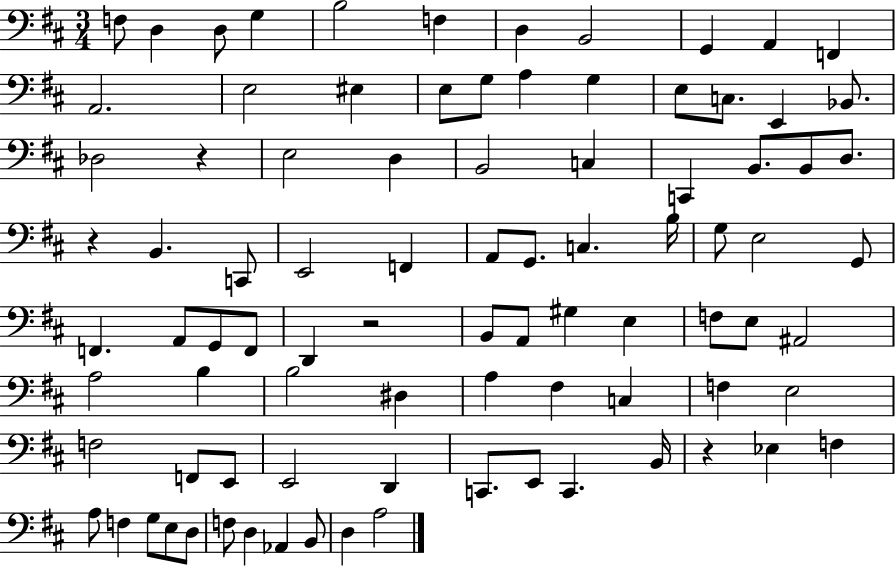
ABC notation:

X:1
T:
M:3/4
L:1/8
K:D clef=bass
=F, D,2 D, G,2 | B,4 =F,2 | D,2 B,,4 | G,,2 A,,2 =F,,2 |
A,,6 | E,4 ^E,2 | E, G, A,2 G,2 | E, =C,3/2 E,,2 _B,,3/2 |
_D,4 z2 | E,4 D,2 | B,,4 =C,2 | =C,,2 B,,3/2 B,, D,3/2 |
z2 B,,3 =C,, | E,,4 =F,,2 | A,, G,,3/2 =C,3 B,/2 | G, E,4 G,, |
=F,,3 A,, G,, =F,, | D,,2 z4 | B,, A,, ^G,2 E,2 | =F, E, ^A,,4 |
A,4 B,2 | B,4 ^D,2 | A,2 F,2 =C,2 | =F,2 E,4 |
=F,4 =F,, E,, | E,,4 D,,2 | =C,,3/2 E,, =C,,3 B,,/2 | z2 _E,2 =F,2 |
A, =F,2 G, E, D, | =F, D,2 _A,,2 B,, | D,2 A,4 |]